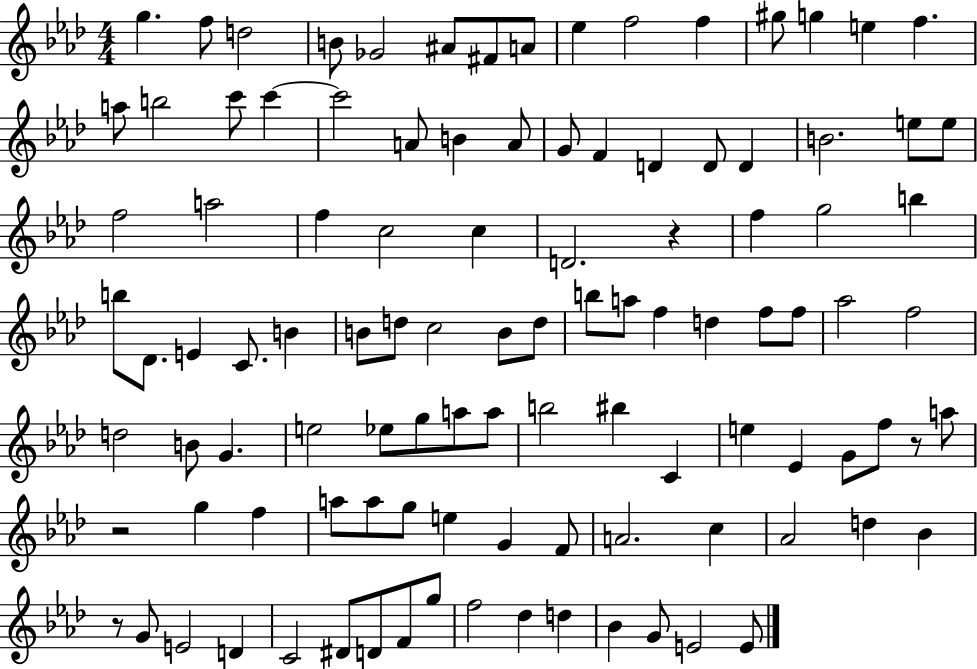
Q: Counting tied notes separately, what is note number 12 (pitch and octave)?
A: G#5